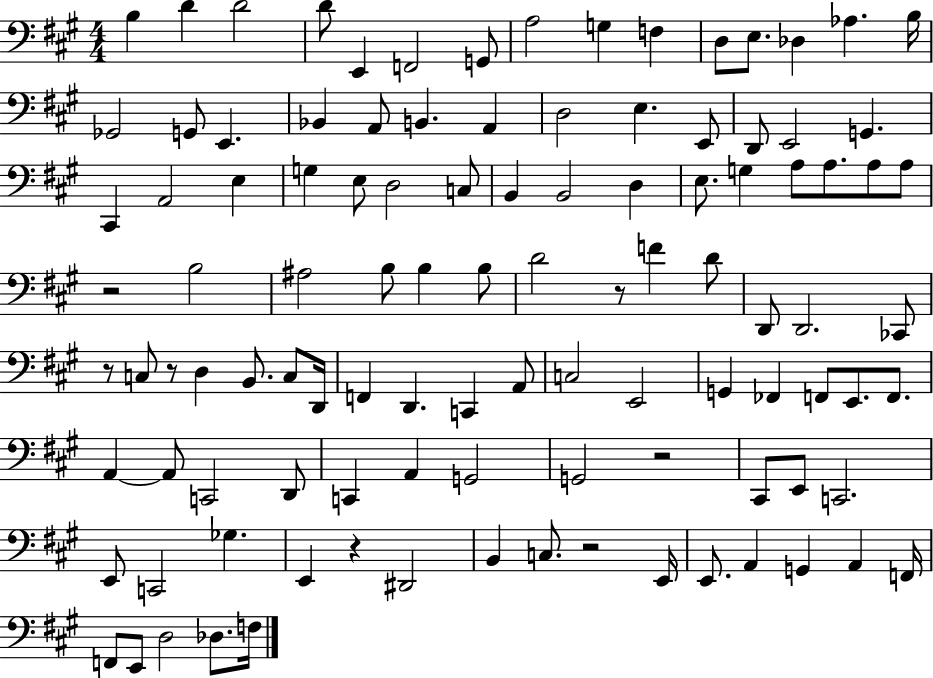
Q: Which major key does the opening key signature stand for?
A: A major